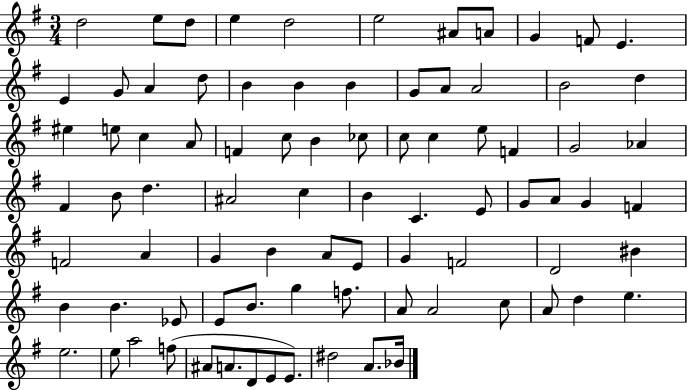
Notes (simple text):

D5/h E5/e D5/e E5/q D5/h E5/h A#4/e A4/e G4/q F4/e E4/q. E4/q G4/e A4/q D5/e B4/q B4/q B4/q G4/e A4/e A4/h B4/h D5/q E#5/q E5/e C5/q A4/e F4/q C5/e B4/q Cb5/e C5/e C5/q E5/e F4/q G4/h Ab4/q F#4/q B4/e D5/q. A#4/h C5/q B4/q C4/q. E4/e G4/e A4/e G4/q F4/q F4/h A4/q G4/q B4/q A4/e E4/e G4/q F4/h D4/h B#4/q B4/q B4/q. Eb4/e E4/e B4/e. G5/q F5/e. A4/e A4/h C5/e A4/e D5/q E5/q. E5/h. E5/e A5/h F5/e A#4/e A4/e. D4/e E4/e E4/e. D#5/h A4/e. Bb4/s